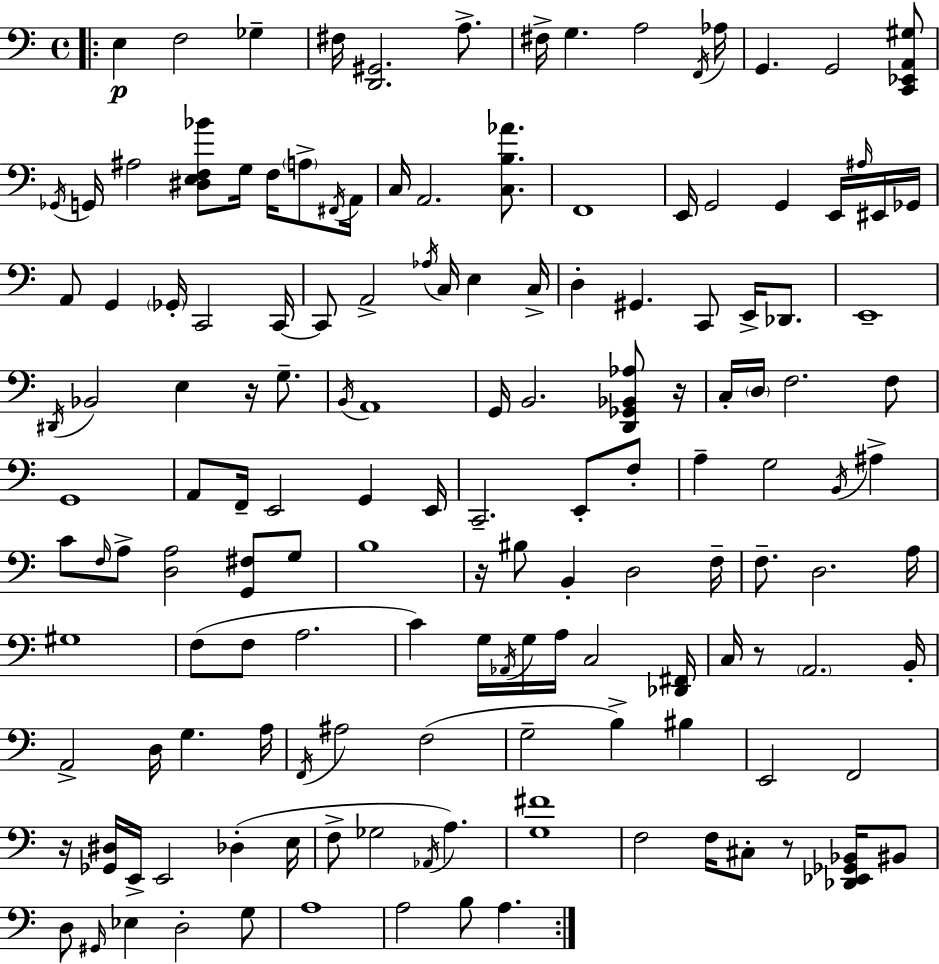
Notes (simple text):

E3/q F3/h Gb3/q F#3/s [D2,G#2]/h. A3/e. F#3/s G3/q. A3/h {F2/s} Ab3/s G2/q. G2/h [C2,Eb2,A2,G#3]/e {Gb2/s} G2/s A#3/h [D#3,E3,F3,Bb4]/e G3/s F3/s A3/e {F#2/s} A2/s C3/s A2/h. [C3,B3,Ab4]/e. F2/w E2/s G2/h G2/q E2/s {A#3/s} E#2/s Gb2/s A2/e G2/q Gb2/s C2/h C2/s C2/e A2/h {Ab3/s} C3/s E3/q C3/s D3/q G#2/q. C2/e E2/s Db2/e. E2/w {D#2/s} Bb2/h E3/q R/s G3/e. {B2/s} A2/w G2/s B2/h. [D2,Gb2,Bb2,Ab3]/e R/s C3/s D3/s F3/h. F3/e G2/w A2/e F2/s E2/h G2/q E2/s C2/h. E2/e F3/e A3/q G3/h {B2/s} A#3/q C4/e {F3/s} A3/e [D3,A3]/h [G2,F#3]/e G3/e B3/w R/s B#3/e B2/q D3/h F3/s F3/e. D3/h. A3/s G#3/w F3/e F3/e A3/h. C4/q G3/s {Ab2/s} G3/s A3/s C3/h [Db2,F#2]/s C3/s R/e A2/h. B2/s A2/h D3/s G3/q. A3/s {F2/s} A#3/h F3/h G3/h B3/q B#3/q E2/h F2/h R/s [Gb2,D#3]/s E2/s E2/h Db3/q E3/s F3/e Gb3/h {Ab2/s} A3/q. [G3,F#4]/w F3/h F3/s C#3/e R/e [Db2,Eb2,Gb2,Bb2]/s B#2/e D3/e {G#2/s} Eb3/q D3/h G3/e A3/w A3/h B3/e A3/q.